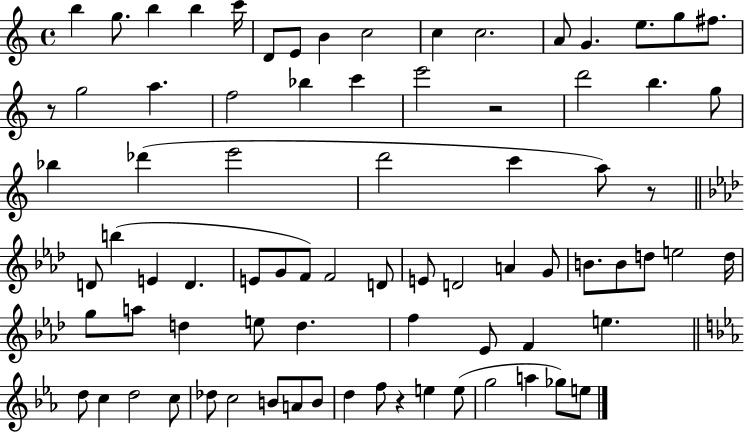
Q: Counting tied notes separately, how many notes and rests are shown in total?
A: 79